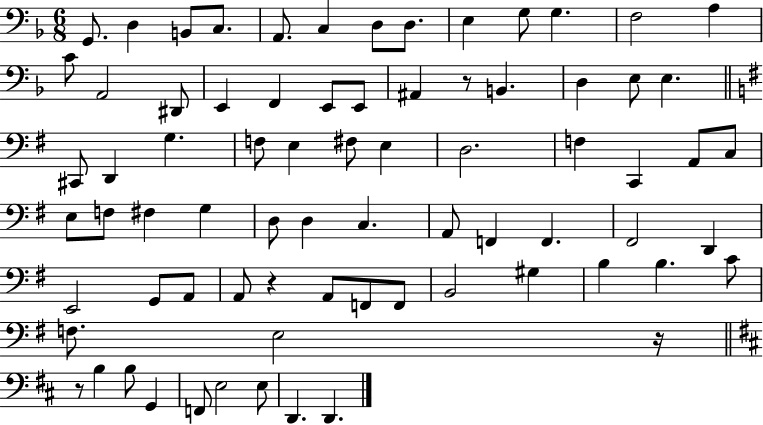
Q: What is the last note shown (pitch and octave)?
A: D2